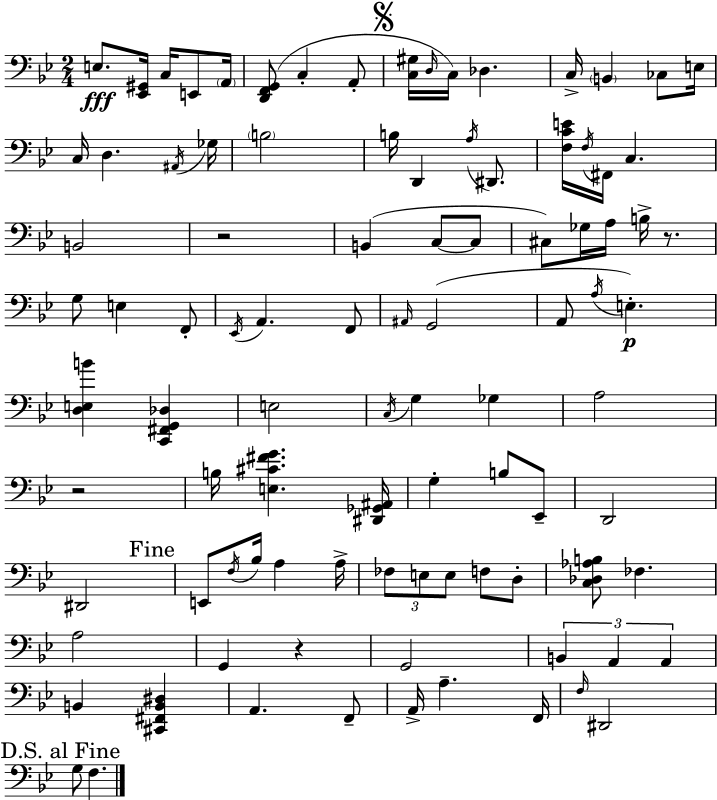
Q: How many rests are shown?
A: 4